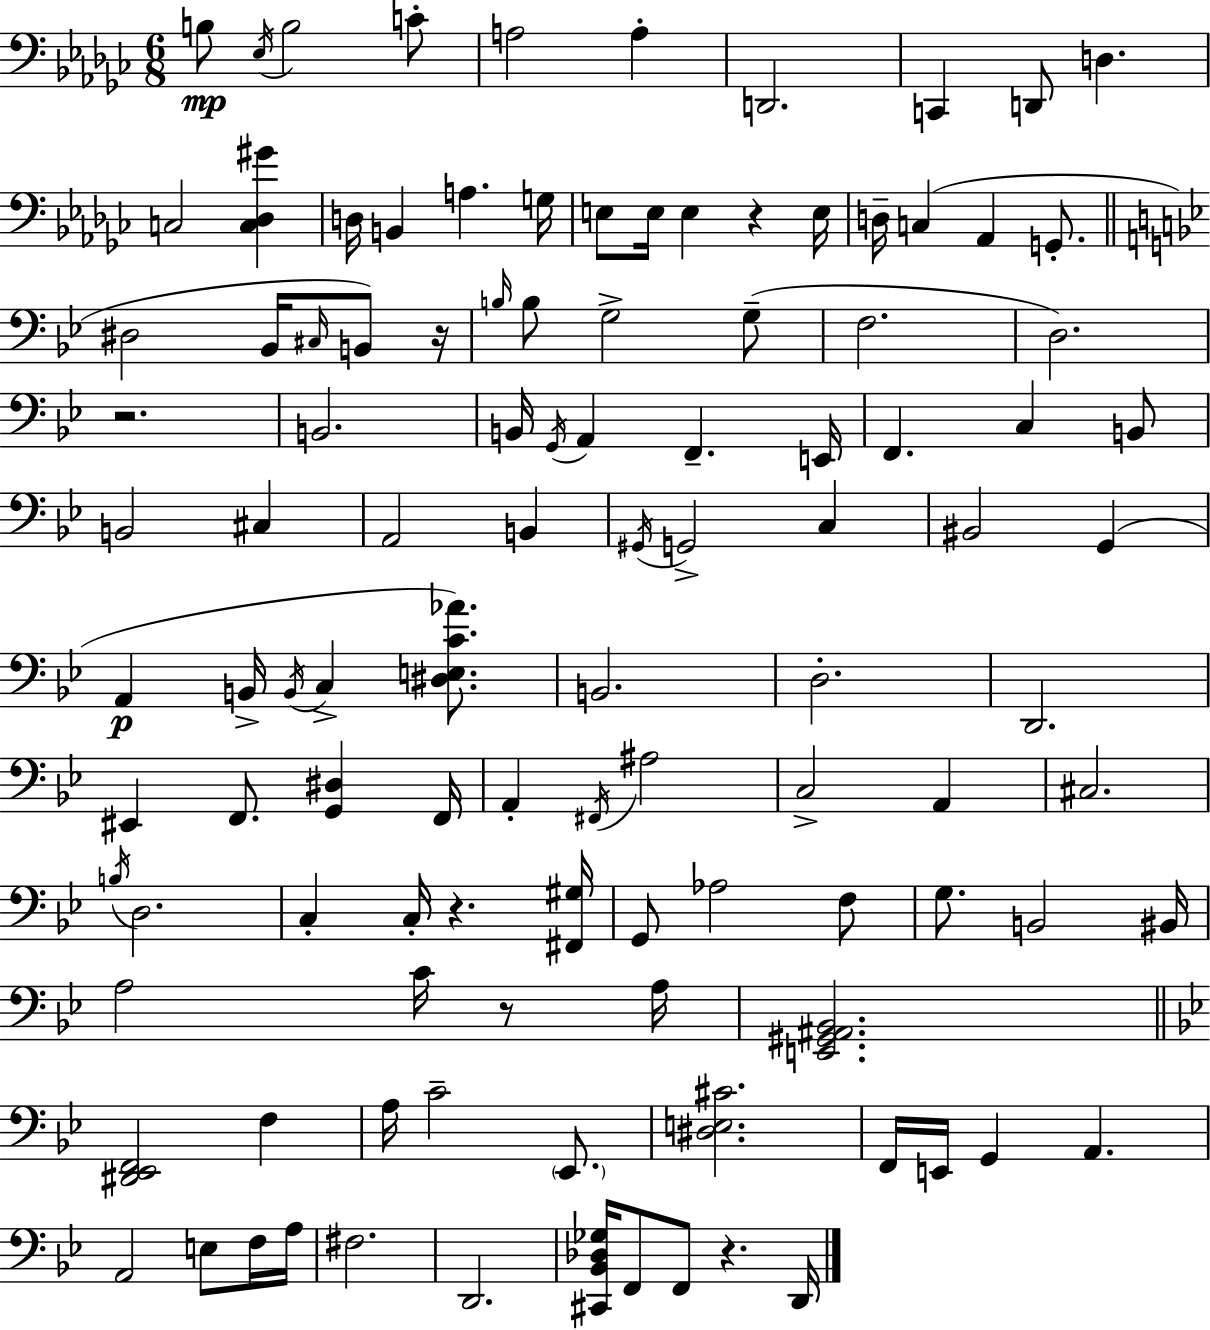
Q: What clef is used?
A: bass